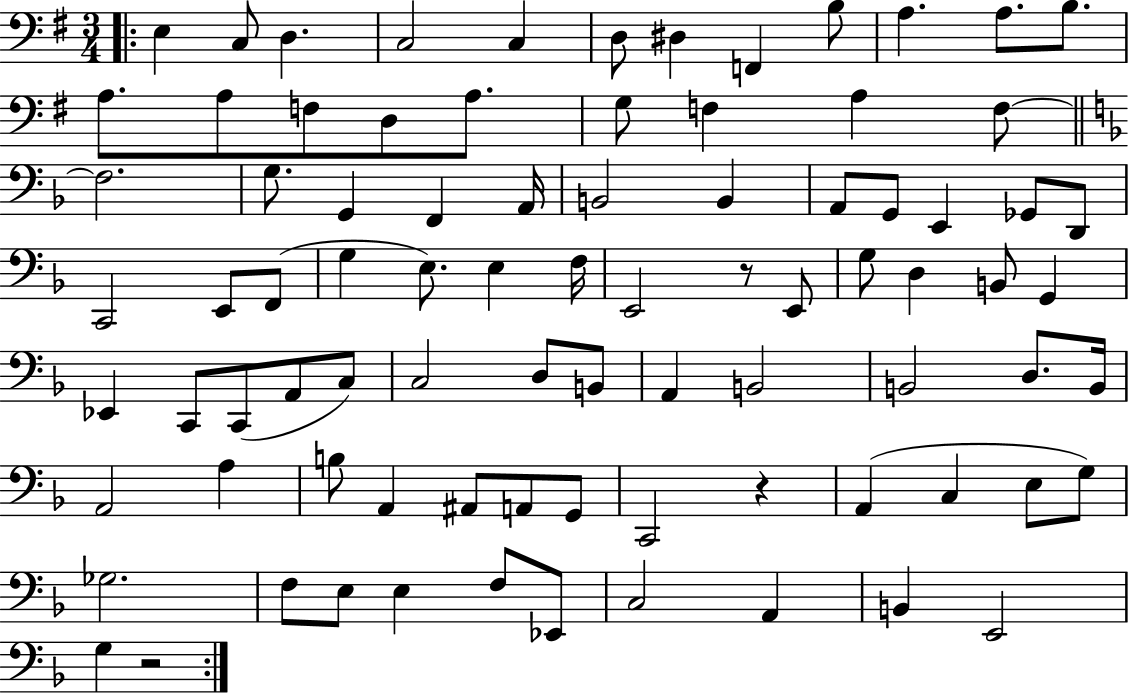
{
  \clef bass
  \numericTimeSignature
  \time 3/4
  \key g \major
  \repeat volta 2 { \bar ".|:" e4 c8 d4. | c2 c4 | d8 dis4 f,4 b8 | a4. a8. b8. | \break a8. a8 f8 d8 a8. | g8 f4 a4 f8~ | \bar "||" \break \key f \major f2. | g8. g,4 f,4 a,16 | b,2 b,4 | a,8 g,8 e,4 ges,8 d,8 | \break c,2 e,8 f,8( | g4 e8.) e4 f16 | e,2 r8 e,8 | g8 d4 b,8 g,4 | \break ees,4 c,8 c,8( a,8 c8) | c2 d8 b,8 | a,4 b,2 | b,2 d8. b,16 | \break a,2 a4 | b8 a,4 ais,8 a,8 g,8 | c,2 r4 | a,4( c4 e8 g8) | \break ges2. | f8 e8 e4 f8 ees,8 | c2 a,4 | b,4 e,2 | \break g4 r2 | }
}